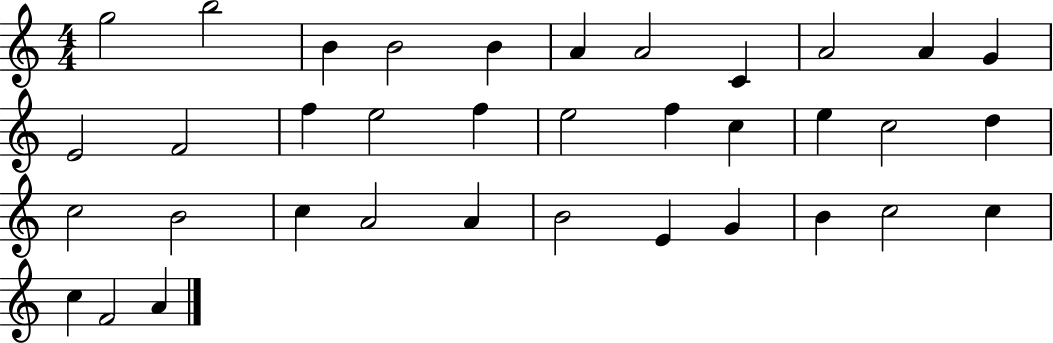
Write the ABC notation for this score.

X:1
T:
M:4/4
L:1/8
K:C
g4 b4 | B2 B4 B2 | A2 A4 C2 | A4 A2 G2 |
E4 F4 | f2 e4 f2 | e4 f2 c2 | e2 c4 d2 |
c4 B4 | c2 A4 A2 | B4 E2 G2 | B2 c4 c2 |
c2 F4 A2 |]